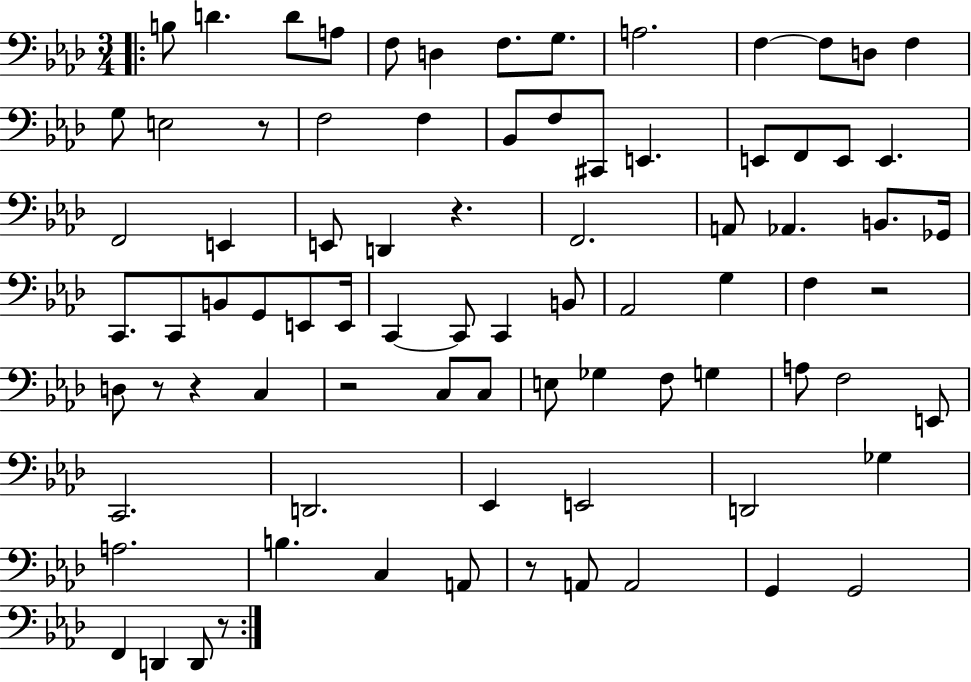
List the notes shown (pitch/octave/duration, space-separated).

B3/e D4/q. D4/e A3/e F3/e D3/q F3/e. G3/e. A3/h. F3/q F3/e D3/e F3/q G3/e E3/h R/e F3/h F3/q Bb2/e F3/e C#2/e E2/q. E2/e F2/e E2/e E2/q. F2/h E2/q E2/e D2/q R/q. F2/h. A2/e Ab2/q. B2/e. Gb2/s C2/e. C2/e B2/e G2/e E2/e E2/s C2/q C2/e C2/q B2/e Ab2/h G3/q F3/q R/h D3/e R/e R/q C3/q R/h C3/e C3/e E3/e Gb3/q F3/e G3/q A3/e F3/h E2/e C2/h. D2/h. Eb2/q E2/h D2/h Gb3/q A3/h. B3/q. C3/q A2/e R/e A2/e A2/h G2/q G2/h F2/q D2/q D2/e R/e